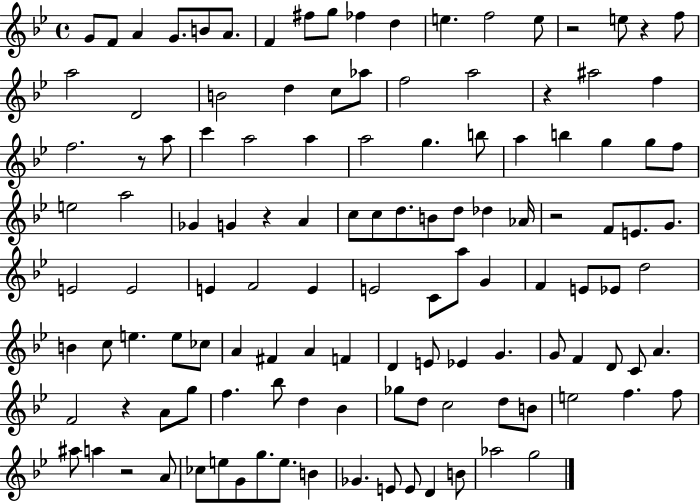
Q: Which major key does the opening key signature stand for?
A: Bb major